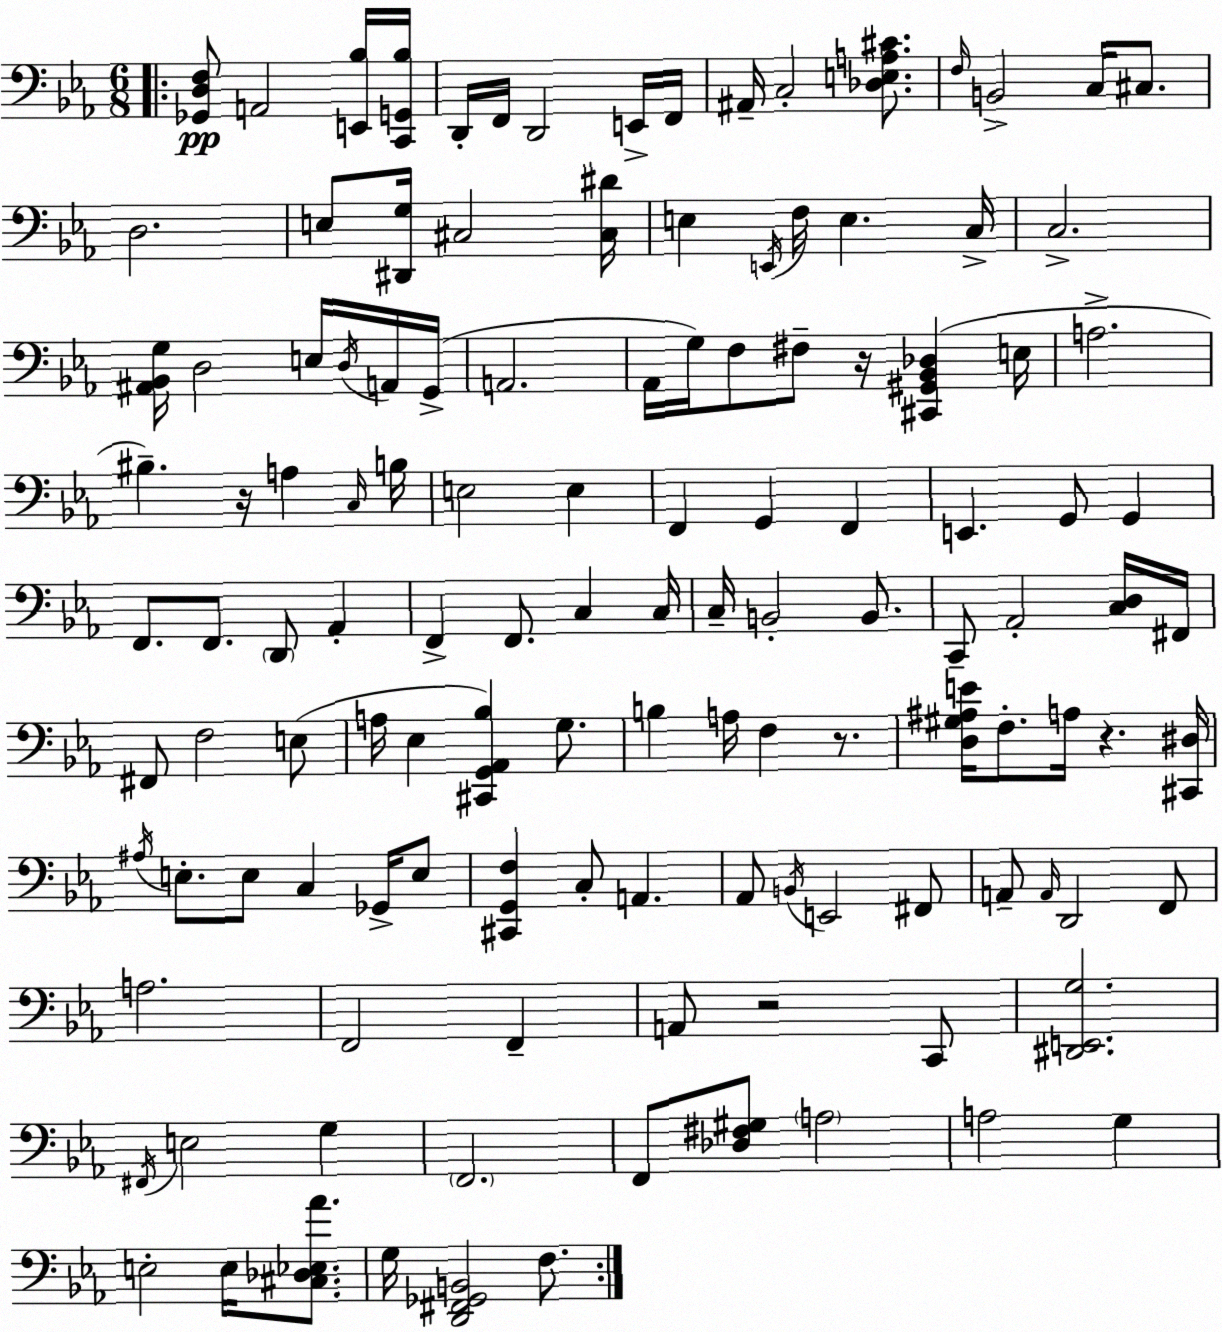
X:1
T:
M:6/8
L:1/8
K:Eb clef=bass
|: !pp![_G,,D,F,] =A,,4 [=E,,B,]/2 [C,,=G,,B,]/2 | .D,,/2 F,,/2 D,,4 !accent!=E,,/2 F,,/2 | !tenuto!^A,,/2 .C,4 [_D,=E,=A,^C]3/2 | {F,/2} !accent!=B,,4 C,/2 ^C,3/2 |
D,6 | =E, [^D,,G,]/2 ^C,4 [^C,^D]/2 | =E,2 {/=E,,/2} F,/2 =E,3 !accent!C,/2 | !accent!C,6 |
[^A,,B,,G,]/2 D,4 =E,/2 {/D,/2} =A,,/2 (!accent!G,,/2 | =A,,6 | A,,/2 G,/2) F, !tenuto!^F, z/2 ([^C,,^G,,B,,_D,]2 =E,/2 | !accent!=A,6 |
!tenuto!^B,3) z/2 =A,2 {C,/2} =B,/2 | =E,4 =E,2 | F,,2 G,,2 F,,2 | =E,,3 G,, G,,2 |
F,,3/2 F,,3/2 D,, .A,,2 | !accent!F,,2 F,,3/2 C,2 C,/2 | !tenuto!C,/2 .=B,,4 =B,,3/2 | !tenuto!C,, .A,,4 [C,D,]/2 ^F,,/2 |
^F,, =F,4 (=E, | =A,/2 E,2 [^C,,G,,_A,,B,]2) G,3/2 | =B,2 =A,/2 F,2 z3/2 | [D,^G,^A,=E]/2 .F,3/2 =A,/2 z3 [^C,,^D,]/2 |
{/^A,/2} .=E,3/2 =E, C,2 !accent!_G,,/2 =E, | [^C,,G,,F,]2 .=C, =A,,3 | A,, {/=B,,/2} =E,,4 ^F,, | !tenuto!=A,, {=A,,/2} D,,4 F,, |
=A,6 | F,,4 !tenuto!F,,2 | =A,, z4 C,, | [^D,,=E,,G,]6 |
{/^F,,/2} =E,4 G,2 | F,,6 | F,, [_D,^F,^G,] =A,4 | =A,4 G,2 |
.=E,4 =E,/2 [^C,_D,_E,A]3/2 | G,/2 [D,,^F,,_G,,=B,,]4 =F,3/2 :|